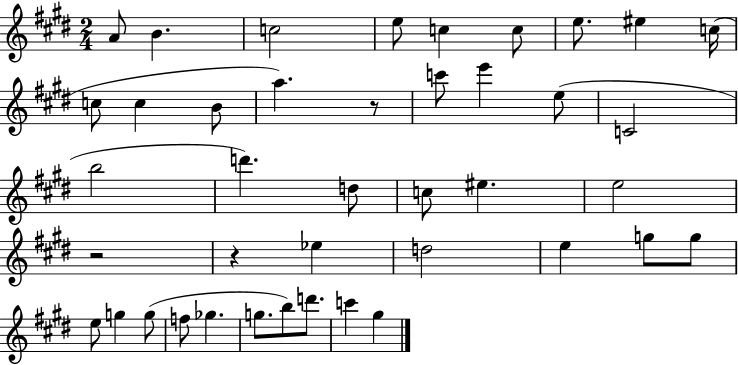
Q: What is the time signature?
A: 2/4